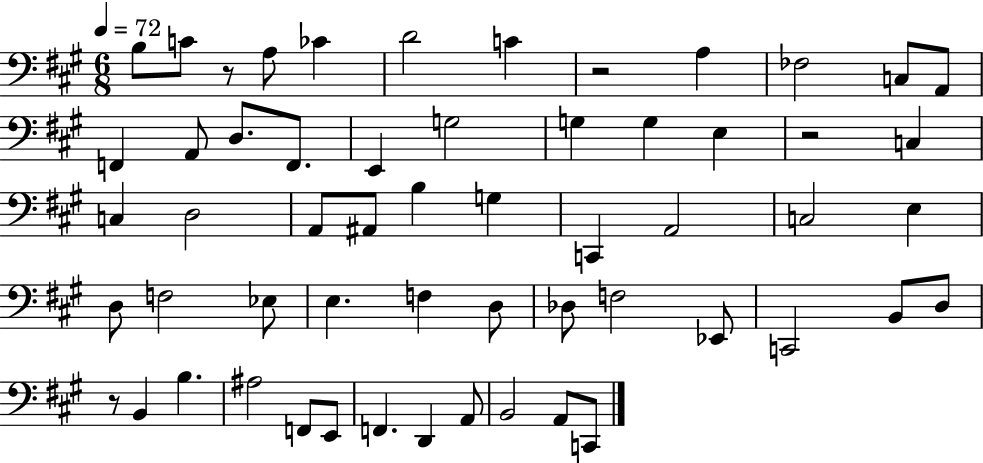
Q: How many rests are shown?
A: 4